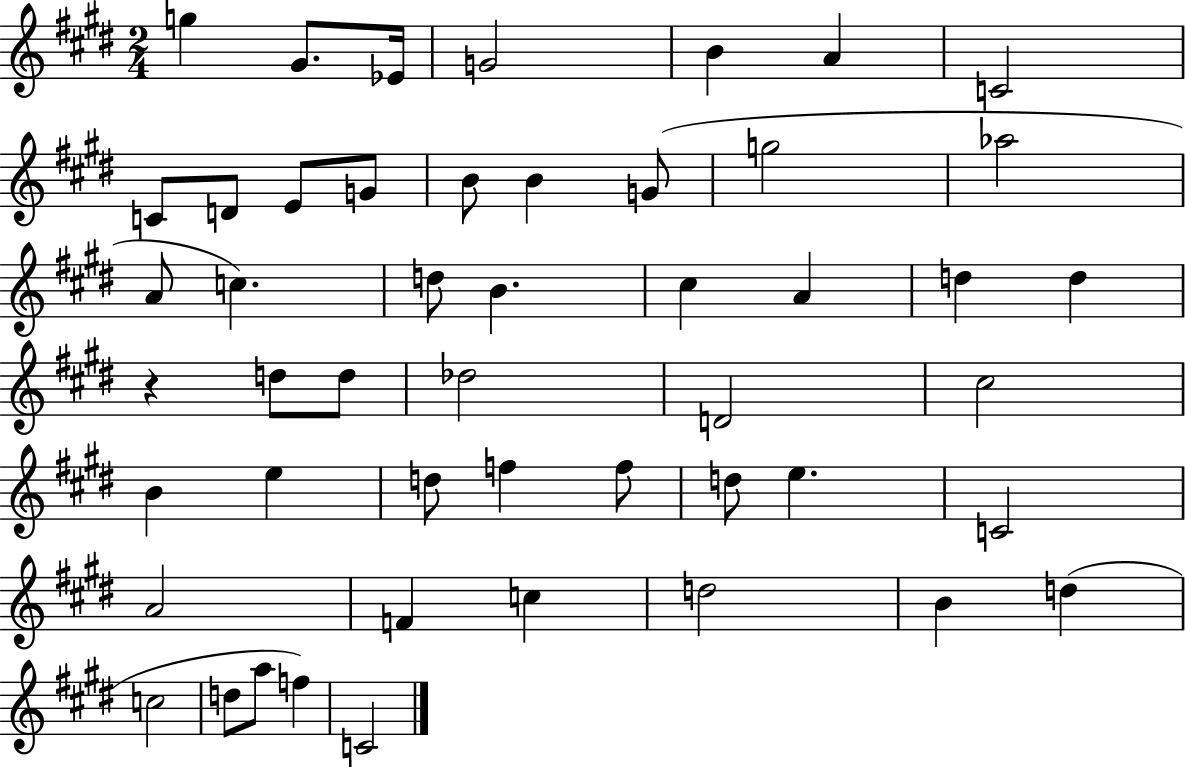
X:1
T:
M:2/4
L:1/8
K:E
=g2 ^G3/2 _E/2 | =G4 | B2 A2 | =C4 |
=C =D E =G | B B2 (=G | =g4 | _a4 |
A =c3) | =d B3 | c2 A2 | =d2 =d2 |
z2 =d =d | _d4 | =D4 | c4 |
B2 e2 | =d =f2 =f | =d e3 | =C4 |
A4 | =F2 =c2 | =d4 | B2 (=d2 |
=c4 | =d a =f2) | =C4 |]